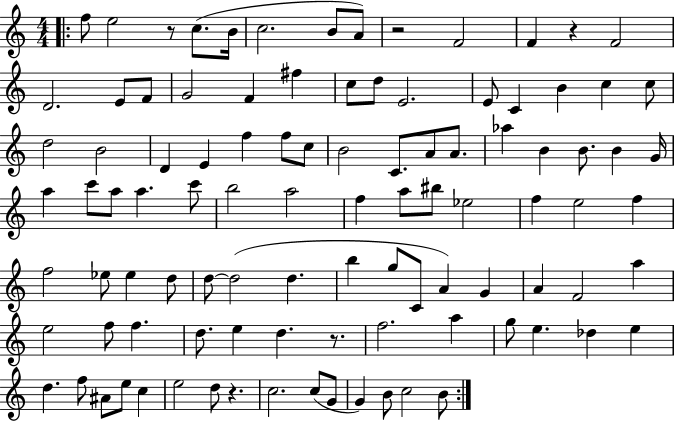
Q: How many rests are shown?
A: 5